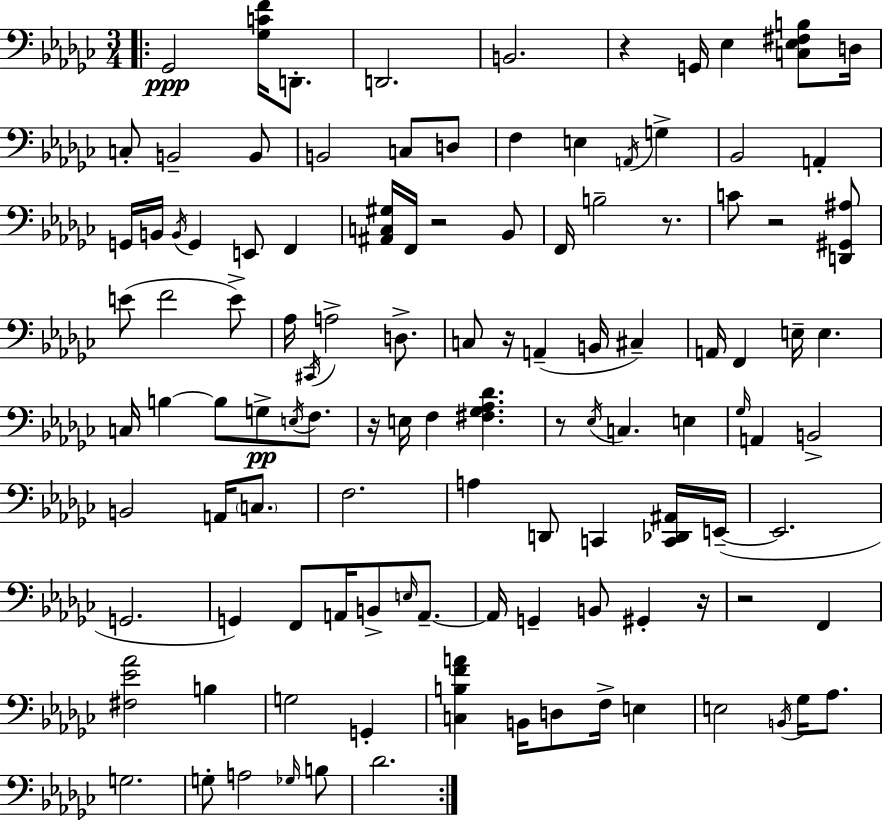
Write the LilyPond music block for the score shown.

{
  \clef bass
  \numericTimeSignature
  \time 3/4
  \key ees \minor
  \repeat volta 2 { \bar ".|:" ges,2\ppp <ges c' f'>16 d,8.-. | d,2. | b,2. | r4 g,16 ees4 <c ees fis b>8 d16 | \break c8-. b,2-- b,8 | b,2 c8 d8 | f4 e4 \acciaccatura { a,16 } g4-> | bes,2 a,4-. | \break g,16 b,16 \acciaccatura { b,16 } g,4 e,8 f,4 | <ais, c gis>16 f,16 r2 bes,8 | f,16 b2-- r8. | c'8 r2 <d, gis, ais>8 | \break e'8( f'2 e'8->) | aes16 \acciaccatura { cis,16 } a2-> d8.-> | c8 r16 a,4--( b,16 cis4--) | a,16 f,4 e16-- e4. | \break c16 b4~ b8 g8->\pp \acciaccatura { e16 } f8. | r16 e16 f4 <fis ges aes des'>4. | r8 \acciaccatura { ees16 } c4. e4 | \grace { ges16 } a,4 b,2-> | \break b,2 a,16 \parenthesize c8. | f2. | a4 d,8 c,4 <c, des, ais,>16 e,16--~( | e,2. | \break g,2. | g,4) f,8 a,16 b,8-> \grace { e16 } a,8.--~ | a,16 g,4-- b,8 gis,4-. r16 | r2 f,4 | \break <fis ees' aes'>2 b4 | g2 g,4-. | <c b f' a'>4 b,16 d8 f16-> e4 | e2 \acciaccatura { b,16 } ges16 aes8. | \break g2. | g8-. a2 \grace { ges16 } b8 | des'2. | }
}